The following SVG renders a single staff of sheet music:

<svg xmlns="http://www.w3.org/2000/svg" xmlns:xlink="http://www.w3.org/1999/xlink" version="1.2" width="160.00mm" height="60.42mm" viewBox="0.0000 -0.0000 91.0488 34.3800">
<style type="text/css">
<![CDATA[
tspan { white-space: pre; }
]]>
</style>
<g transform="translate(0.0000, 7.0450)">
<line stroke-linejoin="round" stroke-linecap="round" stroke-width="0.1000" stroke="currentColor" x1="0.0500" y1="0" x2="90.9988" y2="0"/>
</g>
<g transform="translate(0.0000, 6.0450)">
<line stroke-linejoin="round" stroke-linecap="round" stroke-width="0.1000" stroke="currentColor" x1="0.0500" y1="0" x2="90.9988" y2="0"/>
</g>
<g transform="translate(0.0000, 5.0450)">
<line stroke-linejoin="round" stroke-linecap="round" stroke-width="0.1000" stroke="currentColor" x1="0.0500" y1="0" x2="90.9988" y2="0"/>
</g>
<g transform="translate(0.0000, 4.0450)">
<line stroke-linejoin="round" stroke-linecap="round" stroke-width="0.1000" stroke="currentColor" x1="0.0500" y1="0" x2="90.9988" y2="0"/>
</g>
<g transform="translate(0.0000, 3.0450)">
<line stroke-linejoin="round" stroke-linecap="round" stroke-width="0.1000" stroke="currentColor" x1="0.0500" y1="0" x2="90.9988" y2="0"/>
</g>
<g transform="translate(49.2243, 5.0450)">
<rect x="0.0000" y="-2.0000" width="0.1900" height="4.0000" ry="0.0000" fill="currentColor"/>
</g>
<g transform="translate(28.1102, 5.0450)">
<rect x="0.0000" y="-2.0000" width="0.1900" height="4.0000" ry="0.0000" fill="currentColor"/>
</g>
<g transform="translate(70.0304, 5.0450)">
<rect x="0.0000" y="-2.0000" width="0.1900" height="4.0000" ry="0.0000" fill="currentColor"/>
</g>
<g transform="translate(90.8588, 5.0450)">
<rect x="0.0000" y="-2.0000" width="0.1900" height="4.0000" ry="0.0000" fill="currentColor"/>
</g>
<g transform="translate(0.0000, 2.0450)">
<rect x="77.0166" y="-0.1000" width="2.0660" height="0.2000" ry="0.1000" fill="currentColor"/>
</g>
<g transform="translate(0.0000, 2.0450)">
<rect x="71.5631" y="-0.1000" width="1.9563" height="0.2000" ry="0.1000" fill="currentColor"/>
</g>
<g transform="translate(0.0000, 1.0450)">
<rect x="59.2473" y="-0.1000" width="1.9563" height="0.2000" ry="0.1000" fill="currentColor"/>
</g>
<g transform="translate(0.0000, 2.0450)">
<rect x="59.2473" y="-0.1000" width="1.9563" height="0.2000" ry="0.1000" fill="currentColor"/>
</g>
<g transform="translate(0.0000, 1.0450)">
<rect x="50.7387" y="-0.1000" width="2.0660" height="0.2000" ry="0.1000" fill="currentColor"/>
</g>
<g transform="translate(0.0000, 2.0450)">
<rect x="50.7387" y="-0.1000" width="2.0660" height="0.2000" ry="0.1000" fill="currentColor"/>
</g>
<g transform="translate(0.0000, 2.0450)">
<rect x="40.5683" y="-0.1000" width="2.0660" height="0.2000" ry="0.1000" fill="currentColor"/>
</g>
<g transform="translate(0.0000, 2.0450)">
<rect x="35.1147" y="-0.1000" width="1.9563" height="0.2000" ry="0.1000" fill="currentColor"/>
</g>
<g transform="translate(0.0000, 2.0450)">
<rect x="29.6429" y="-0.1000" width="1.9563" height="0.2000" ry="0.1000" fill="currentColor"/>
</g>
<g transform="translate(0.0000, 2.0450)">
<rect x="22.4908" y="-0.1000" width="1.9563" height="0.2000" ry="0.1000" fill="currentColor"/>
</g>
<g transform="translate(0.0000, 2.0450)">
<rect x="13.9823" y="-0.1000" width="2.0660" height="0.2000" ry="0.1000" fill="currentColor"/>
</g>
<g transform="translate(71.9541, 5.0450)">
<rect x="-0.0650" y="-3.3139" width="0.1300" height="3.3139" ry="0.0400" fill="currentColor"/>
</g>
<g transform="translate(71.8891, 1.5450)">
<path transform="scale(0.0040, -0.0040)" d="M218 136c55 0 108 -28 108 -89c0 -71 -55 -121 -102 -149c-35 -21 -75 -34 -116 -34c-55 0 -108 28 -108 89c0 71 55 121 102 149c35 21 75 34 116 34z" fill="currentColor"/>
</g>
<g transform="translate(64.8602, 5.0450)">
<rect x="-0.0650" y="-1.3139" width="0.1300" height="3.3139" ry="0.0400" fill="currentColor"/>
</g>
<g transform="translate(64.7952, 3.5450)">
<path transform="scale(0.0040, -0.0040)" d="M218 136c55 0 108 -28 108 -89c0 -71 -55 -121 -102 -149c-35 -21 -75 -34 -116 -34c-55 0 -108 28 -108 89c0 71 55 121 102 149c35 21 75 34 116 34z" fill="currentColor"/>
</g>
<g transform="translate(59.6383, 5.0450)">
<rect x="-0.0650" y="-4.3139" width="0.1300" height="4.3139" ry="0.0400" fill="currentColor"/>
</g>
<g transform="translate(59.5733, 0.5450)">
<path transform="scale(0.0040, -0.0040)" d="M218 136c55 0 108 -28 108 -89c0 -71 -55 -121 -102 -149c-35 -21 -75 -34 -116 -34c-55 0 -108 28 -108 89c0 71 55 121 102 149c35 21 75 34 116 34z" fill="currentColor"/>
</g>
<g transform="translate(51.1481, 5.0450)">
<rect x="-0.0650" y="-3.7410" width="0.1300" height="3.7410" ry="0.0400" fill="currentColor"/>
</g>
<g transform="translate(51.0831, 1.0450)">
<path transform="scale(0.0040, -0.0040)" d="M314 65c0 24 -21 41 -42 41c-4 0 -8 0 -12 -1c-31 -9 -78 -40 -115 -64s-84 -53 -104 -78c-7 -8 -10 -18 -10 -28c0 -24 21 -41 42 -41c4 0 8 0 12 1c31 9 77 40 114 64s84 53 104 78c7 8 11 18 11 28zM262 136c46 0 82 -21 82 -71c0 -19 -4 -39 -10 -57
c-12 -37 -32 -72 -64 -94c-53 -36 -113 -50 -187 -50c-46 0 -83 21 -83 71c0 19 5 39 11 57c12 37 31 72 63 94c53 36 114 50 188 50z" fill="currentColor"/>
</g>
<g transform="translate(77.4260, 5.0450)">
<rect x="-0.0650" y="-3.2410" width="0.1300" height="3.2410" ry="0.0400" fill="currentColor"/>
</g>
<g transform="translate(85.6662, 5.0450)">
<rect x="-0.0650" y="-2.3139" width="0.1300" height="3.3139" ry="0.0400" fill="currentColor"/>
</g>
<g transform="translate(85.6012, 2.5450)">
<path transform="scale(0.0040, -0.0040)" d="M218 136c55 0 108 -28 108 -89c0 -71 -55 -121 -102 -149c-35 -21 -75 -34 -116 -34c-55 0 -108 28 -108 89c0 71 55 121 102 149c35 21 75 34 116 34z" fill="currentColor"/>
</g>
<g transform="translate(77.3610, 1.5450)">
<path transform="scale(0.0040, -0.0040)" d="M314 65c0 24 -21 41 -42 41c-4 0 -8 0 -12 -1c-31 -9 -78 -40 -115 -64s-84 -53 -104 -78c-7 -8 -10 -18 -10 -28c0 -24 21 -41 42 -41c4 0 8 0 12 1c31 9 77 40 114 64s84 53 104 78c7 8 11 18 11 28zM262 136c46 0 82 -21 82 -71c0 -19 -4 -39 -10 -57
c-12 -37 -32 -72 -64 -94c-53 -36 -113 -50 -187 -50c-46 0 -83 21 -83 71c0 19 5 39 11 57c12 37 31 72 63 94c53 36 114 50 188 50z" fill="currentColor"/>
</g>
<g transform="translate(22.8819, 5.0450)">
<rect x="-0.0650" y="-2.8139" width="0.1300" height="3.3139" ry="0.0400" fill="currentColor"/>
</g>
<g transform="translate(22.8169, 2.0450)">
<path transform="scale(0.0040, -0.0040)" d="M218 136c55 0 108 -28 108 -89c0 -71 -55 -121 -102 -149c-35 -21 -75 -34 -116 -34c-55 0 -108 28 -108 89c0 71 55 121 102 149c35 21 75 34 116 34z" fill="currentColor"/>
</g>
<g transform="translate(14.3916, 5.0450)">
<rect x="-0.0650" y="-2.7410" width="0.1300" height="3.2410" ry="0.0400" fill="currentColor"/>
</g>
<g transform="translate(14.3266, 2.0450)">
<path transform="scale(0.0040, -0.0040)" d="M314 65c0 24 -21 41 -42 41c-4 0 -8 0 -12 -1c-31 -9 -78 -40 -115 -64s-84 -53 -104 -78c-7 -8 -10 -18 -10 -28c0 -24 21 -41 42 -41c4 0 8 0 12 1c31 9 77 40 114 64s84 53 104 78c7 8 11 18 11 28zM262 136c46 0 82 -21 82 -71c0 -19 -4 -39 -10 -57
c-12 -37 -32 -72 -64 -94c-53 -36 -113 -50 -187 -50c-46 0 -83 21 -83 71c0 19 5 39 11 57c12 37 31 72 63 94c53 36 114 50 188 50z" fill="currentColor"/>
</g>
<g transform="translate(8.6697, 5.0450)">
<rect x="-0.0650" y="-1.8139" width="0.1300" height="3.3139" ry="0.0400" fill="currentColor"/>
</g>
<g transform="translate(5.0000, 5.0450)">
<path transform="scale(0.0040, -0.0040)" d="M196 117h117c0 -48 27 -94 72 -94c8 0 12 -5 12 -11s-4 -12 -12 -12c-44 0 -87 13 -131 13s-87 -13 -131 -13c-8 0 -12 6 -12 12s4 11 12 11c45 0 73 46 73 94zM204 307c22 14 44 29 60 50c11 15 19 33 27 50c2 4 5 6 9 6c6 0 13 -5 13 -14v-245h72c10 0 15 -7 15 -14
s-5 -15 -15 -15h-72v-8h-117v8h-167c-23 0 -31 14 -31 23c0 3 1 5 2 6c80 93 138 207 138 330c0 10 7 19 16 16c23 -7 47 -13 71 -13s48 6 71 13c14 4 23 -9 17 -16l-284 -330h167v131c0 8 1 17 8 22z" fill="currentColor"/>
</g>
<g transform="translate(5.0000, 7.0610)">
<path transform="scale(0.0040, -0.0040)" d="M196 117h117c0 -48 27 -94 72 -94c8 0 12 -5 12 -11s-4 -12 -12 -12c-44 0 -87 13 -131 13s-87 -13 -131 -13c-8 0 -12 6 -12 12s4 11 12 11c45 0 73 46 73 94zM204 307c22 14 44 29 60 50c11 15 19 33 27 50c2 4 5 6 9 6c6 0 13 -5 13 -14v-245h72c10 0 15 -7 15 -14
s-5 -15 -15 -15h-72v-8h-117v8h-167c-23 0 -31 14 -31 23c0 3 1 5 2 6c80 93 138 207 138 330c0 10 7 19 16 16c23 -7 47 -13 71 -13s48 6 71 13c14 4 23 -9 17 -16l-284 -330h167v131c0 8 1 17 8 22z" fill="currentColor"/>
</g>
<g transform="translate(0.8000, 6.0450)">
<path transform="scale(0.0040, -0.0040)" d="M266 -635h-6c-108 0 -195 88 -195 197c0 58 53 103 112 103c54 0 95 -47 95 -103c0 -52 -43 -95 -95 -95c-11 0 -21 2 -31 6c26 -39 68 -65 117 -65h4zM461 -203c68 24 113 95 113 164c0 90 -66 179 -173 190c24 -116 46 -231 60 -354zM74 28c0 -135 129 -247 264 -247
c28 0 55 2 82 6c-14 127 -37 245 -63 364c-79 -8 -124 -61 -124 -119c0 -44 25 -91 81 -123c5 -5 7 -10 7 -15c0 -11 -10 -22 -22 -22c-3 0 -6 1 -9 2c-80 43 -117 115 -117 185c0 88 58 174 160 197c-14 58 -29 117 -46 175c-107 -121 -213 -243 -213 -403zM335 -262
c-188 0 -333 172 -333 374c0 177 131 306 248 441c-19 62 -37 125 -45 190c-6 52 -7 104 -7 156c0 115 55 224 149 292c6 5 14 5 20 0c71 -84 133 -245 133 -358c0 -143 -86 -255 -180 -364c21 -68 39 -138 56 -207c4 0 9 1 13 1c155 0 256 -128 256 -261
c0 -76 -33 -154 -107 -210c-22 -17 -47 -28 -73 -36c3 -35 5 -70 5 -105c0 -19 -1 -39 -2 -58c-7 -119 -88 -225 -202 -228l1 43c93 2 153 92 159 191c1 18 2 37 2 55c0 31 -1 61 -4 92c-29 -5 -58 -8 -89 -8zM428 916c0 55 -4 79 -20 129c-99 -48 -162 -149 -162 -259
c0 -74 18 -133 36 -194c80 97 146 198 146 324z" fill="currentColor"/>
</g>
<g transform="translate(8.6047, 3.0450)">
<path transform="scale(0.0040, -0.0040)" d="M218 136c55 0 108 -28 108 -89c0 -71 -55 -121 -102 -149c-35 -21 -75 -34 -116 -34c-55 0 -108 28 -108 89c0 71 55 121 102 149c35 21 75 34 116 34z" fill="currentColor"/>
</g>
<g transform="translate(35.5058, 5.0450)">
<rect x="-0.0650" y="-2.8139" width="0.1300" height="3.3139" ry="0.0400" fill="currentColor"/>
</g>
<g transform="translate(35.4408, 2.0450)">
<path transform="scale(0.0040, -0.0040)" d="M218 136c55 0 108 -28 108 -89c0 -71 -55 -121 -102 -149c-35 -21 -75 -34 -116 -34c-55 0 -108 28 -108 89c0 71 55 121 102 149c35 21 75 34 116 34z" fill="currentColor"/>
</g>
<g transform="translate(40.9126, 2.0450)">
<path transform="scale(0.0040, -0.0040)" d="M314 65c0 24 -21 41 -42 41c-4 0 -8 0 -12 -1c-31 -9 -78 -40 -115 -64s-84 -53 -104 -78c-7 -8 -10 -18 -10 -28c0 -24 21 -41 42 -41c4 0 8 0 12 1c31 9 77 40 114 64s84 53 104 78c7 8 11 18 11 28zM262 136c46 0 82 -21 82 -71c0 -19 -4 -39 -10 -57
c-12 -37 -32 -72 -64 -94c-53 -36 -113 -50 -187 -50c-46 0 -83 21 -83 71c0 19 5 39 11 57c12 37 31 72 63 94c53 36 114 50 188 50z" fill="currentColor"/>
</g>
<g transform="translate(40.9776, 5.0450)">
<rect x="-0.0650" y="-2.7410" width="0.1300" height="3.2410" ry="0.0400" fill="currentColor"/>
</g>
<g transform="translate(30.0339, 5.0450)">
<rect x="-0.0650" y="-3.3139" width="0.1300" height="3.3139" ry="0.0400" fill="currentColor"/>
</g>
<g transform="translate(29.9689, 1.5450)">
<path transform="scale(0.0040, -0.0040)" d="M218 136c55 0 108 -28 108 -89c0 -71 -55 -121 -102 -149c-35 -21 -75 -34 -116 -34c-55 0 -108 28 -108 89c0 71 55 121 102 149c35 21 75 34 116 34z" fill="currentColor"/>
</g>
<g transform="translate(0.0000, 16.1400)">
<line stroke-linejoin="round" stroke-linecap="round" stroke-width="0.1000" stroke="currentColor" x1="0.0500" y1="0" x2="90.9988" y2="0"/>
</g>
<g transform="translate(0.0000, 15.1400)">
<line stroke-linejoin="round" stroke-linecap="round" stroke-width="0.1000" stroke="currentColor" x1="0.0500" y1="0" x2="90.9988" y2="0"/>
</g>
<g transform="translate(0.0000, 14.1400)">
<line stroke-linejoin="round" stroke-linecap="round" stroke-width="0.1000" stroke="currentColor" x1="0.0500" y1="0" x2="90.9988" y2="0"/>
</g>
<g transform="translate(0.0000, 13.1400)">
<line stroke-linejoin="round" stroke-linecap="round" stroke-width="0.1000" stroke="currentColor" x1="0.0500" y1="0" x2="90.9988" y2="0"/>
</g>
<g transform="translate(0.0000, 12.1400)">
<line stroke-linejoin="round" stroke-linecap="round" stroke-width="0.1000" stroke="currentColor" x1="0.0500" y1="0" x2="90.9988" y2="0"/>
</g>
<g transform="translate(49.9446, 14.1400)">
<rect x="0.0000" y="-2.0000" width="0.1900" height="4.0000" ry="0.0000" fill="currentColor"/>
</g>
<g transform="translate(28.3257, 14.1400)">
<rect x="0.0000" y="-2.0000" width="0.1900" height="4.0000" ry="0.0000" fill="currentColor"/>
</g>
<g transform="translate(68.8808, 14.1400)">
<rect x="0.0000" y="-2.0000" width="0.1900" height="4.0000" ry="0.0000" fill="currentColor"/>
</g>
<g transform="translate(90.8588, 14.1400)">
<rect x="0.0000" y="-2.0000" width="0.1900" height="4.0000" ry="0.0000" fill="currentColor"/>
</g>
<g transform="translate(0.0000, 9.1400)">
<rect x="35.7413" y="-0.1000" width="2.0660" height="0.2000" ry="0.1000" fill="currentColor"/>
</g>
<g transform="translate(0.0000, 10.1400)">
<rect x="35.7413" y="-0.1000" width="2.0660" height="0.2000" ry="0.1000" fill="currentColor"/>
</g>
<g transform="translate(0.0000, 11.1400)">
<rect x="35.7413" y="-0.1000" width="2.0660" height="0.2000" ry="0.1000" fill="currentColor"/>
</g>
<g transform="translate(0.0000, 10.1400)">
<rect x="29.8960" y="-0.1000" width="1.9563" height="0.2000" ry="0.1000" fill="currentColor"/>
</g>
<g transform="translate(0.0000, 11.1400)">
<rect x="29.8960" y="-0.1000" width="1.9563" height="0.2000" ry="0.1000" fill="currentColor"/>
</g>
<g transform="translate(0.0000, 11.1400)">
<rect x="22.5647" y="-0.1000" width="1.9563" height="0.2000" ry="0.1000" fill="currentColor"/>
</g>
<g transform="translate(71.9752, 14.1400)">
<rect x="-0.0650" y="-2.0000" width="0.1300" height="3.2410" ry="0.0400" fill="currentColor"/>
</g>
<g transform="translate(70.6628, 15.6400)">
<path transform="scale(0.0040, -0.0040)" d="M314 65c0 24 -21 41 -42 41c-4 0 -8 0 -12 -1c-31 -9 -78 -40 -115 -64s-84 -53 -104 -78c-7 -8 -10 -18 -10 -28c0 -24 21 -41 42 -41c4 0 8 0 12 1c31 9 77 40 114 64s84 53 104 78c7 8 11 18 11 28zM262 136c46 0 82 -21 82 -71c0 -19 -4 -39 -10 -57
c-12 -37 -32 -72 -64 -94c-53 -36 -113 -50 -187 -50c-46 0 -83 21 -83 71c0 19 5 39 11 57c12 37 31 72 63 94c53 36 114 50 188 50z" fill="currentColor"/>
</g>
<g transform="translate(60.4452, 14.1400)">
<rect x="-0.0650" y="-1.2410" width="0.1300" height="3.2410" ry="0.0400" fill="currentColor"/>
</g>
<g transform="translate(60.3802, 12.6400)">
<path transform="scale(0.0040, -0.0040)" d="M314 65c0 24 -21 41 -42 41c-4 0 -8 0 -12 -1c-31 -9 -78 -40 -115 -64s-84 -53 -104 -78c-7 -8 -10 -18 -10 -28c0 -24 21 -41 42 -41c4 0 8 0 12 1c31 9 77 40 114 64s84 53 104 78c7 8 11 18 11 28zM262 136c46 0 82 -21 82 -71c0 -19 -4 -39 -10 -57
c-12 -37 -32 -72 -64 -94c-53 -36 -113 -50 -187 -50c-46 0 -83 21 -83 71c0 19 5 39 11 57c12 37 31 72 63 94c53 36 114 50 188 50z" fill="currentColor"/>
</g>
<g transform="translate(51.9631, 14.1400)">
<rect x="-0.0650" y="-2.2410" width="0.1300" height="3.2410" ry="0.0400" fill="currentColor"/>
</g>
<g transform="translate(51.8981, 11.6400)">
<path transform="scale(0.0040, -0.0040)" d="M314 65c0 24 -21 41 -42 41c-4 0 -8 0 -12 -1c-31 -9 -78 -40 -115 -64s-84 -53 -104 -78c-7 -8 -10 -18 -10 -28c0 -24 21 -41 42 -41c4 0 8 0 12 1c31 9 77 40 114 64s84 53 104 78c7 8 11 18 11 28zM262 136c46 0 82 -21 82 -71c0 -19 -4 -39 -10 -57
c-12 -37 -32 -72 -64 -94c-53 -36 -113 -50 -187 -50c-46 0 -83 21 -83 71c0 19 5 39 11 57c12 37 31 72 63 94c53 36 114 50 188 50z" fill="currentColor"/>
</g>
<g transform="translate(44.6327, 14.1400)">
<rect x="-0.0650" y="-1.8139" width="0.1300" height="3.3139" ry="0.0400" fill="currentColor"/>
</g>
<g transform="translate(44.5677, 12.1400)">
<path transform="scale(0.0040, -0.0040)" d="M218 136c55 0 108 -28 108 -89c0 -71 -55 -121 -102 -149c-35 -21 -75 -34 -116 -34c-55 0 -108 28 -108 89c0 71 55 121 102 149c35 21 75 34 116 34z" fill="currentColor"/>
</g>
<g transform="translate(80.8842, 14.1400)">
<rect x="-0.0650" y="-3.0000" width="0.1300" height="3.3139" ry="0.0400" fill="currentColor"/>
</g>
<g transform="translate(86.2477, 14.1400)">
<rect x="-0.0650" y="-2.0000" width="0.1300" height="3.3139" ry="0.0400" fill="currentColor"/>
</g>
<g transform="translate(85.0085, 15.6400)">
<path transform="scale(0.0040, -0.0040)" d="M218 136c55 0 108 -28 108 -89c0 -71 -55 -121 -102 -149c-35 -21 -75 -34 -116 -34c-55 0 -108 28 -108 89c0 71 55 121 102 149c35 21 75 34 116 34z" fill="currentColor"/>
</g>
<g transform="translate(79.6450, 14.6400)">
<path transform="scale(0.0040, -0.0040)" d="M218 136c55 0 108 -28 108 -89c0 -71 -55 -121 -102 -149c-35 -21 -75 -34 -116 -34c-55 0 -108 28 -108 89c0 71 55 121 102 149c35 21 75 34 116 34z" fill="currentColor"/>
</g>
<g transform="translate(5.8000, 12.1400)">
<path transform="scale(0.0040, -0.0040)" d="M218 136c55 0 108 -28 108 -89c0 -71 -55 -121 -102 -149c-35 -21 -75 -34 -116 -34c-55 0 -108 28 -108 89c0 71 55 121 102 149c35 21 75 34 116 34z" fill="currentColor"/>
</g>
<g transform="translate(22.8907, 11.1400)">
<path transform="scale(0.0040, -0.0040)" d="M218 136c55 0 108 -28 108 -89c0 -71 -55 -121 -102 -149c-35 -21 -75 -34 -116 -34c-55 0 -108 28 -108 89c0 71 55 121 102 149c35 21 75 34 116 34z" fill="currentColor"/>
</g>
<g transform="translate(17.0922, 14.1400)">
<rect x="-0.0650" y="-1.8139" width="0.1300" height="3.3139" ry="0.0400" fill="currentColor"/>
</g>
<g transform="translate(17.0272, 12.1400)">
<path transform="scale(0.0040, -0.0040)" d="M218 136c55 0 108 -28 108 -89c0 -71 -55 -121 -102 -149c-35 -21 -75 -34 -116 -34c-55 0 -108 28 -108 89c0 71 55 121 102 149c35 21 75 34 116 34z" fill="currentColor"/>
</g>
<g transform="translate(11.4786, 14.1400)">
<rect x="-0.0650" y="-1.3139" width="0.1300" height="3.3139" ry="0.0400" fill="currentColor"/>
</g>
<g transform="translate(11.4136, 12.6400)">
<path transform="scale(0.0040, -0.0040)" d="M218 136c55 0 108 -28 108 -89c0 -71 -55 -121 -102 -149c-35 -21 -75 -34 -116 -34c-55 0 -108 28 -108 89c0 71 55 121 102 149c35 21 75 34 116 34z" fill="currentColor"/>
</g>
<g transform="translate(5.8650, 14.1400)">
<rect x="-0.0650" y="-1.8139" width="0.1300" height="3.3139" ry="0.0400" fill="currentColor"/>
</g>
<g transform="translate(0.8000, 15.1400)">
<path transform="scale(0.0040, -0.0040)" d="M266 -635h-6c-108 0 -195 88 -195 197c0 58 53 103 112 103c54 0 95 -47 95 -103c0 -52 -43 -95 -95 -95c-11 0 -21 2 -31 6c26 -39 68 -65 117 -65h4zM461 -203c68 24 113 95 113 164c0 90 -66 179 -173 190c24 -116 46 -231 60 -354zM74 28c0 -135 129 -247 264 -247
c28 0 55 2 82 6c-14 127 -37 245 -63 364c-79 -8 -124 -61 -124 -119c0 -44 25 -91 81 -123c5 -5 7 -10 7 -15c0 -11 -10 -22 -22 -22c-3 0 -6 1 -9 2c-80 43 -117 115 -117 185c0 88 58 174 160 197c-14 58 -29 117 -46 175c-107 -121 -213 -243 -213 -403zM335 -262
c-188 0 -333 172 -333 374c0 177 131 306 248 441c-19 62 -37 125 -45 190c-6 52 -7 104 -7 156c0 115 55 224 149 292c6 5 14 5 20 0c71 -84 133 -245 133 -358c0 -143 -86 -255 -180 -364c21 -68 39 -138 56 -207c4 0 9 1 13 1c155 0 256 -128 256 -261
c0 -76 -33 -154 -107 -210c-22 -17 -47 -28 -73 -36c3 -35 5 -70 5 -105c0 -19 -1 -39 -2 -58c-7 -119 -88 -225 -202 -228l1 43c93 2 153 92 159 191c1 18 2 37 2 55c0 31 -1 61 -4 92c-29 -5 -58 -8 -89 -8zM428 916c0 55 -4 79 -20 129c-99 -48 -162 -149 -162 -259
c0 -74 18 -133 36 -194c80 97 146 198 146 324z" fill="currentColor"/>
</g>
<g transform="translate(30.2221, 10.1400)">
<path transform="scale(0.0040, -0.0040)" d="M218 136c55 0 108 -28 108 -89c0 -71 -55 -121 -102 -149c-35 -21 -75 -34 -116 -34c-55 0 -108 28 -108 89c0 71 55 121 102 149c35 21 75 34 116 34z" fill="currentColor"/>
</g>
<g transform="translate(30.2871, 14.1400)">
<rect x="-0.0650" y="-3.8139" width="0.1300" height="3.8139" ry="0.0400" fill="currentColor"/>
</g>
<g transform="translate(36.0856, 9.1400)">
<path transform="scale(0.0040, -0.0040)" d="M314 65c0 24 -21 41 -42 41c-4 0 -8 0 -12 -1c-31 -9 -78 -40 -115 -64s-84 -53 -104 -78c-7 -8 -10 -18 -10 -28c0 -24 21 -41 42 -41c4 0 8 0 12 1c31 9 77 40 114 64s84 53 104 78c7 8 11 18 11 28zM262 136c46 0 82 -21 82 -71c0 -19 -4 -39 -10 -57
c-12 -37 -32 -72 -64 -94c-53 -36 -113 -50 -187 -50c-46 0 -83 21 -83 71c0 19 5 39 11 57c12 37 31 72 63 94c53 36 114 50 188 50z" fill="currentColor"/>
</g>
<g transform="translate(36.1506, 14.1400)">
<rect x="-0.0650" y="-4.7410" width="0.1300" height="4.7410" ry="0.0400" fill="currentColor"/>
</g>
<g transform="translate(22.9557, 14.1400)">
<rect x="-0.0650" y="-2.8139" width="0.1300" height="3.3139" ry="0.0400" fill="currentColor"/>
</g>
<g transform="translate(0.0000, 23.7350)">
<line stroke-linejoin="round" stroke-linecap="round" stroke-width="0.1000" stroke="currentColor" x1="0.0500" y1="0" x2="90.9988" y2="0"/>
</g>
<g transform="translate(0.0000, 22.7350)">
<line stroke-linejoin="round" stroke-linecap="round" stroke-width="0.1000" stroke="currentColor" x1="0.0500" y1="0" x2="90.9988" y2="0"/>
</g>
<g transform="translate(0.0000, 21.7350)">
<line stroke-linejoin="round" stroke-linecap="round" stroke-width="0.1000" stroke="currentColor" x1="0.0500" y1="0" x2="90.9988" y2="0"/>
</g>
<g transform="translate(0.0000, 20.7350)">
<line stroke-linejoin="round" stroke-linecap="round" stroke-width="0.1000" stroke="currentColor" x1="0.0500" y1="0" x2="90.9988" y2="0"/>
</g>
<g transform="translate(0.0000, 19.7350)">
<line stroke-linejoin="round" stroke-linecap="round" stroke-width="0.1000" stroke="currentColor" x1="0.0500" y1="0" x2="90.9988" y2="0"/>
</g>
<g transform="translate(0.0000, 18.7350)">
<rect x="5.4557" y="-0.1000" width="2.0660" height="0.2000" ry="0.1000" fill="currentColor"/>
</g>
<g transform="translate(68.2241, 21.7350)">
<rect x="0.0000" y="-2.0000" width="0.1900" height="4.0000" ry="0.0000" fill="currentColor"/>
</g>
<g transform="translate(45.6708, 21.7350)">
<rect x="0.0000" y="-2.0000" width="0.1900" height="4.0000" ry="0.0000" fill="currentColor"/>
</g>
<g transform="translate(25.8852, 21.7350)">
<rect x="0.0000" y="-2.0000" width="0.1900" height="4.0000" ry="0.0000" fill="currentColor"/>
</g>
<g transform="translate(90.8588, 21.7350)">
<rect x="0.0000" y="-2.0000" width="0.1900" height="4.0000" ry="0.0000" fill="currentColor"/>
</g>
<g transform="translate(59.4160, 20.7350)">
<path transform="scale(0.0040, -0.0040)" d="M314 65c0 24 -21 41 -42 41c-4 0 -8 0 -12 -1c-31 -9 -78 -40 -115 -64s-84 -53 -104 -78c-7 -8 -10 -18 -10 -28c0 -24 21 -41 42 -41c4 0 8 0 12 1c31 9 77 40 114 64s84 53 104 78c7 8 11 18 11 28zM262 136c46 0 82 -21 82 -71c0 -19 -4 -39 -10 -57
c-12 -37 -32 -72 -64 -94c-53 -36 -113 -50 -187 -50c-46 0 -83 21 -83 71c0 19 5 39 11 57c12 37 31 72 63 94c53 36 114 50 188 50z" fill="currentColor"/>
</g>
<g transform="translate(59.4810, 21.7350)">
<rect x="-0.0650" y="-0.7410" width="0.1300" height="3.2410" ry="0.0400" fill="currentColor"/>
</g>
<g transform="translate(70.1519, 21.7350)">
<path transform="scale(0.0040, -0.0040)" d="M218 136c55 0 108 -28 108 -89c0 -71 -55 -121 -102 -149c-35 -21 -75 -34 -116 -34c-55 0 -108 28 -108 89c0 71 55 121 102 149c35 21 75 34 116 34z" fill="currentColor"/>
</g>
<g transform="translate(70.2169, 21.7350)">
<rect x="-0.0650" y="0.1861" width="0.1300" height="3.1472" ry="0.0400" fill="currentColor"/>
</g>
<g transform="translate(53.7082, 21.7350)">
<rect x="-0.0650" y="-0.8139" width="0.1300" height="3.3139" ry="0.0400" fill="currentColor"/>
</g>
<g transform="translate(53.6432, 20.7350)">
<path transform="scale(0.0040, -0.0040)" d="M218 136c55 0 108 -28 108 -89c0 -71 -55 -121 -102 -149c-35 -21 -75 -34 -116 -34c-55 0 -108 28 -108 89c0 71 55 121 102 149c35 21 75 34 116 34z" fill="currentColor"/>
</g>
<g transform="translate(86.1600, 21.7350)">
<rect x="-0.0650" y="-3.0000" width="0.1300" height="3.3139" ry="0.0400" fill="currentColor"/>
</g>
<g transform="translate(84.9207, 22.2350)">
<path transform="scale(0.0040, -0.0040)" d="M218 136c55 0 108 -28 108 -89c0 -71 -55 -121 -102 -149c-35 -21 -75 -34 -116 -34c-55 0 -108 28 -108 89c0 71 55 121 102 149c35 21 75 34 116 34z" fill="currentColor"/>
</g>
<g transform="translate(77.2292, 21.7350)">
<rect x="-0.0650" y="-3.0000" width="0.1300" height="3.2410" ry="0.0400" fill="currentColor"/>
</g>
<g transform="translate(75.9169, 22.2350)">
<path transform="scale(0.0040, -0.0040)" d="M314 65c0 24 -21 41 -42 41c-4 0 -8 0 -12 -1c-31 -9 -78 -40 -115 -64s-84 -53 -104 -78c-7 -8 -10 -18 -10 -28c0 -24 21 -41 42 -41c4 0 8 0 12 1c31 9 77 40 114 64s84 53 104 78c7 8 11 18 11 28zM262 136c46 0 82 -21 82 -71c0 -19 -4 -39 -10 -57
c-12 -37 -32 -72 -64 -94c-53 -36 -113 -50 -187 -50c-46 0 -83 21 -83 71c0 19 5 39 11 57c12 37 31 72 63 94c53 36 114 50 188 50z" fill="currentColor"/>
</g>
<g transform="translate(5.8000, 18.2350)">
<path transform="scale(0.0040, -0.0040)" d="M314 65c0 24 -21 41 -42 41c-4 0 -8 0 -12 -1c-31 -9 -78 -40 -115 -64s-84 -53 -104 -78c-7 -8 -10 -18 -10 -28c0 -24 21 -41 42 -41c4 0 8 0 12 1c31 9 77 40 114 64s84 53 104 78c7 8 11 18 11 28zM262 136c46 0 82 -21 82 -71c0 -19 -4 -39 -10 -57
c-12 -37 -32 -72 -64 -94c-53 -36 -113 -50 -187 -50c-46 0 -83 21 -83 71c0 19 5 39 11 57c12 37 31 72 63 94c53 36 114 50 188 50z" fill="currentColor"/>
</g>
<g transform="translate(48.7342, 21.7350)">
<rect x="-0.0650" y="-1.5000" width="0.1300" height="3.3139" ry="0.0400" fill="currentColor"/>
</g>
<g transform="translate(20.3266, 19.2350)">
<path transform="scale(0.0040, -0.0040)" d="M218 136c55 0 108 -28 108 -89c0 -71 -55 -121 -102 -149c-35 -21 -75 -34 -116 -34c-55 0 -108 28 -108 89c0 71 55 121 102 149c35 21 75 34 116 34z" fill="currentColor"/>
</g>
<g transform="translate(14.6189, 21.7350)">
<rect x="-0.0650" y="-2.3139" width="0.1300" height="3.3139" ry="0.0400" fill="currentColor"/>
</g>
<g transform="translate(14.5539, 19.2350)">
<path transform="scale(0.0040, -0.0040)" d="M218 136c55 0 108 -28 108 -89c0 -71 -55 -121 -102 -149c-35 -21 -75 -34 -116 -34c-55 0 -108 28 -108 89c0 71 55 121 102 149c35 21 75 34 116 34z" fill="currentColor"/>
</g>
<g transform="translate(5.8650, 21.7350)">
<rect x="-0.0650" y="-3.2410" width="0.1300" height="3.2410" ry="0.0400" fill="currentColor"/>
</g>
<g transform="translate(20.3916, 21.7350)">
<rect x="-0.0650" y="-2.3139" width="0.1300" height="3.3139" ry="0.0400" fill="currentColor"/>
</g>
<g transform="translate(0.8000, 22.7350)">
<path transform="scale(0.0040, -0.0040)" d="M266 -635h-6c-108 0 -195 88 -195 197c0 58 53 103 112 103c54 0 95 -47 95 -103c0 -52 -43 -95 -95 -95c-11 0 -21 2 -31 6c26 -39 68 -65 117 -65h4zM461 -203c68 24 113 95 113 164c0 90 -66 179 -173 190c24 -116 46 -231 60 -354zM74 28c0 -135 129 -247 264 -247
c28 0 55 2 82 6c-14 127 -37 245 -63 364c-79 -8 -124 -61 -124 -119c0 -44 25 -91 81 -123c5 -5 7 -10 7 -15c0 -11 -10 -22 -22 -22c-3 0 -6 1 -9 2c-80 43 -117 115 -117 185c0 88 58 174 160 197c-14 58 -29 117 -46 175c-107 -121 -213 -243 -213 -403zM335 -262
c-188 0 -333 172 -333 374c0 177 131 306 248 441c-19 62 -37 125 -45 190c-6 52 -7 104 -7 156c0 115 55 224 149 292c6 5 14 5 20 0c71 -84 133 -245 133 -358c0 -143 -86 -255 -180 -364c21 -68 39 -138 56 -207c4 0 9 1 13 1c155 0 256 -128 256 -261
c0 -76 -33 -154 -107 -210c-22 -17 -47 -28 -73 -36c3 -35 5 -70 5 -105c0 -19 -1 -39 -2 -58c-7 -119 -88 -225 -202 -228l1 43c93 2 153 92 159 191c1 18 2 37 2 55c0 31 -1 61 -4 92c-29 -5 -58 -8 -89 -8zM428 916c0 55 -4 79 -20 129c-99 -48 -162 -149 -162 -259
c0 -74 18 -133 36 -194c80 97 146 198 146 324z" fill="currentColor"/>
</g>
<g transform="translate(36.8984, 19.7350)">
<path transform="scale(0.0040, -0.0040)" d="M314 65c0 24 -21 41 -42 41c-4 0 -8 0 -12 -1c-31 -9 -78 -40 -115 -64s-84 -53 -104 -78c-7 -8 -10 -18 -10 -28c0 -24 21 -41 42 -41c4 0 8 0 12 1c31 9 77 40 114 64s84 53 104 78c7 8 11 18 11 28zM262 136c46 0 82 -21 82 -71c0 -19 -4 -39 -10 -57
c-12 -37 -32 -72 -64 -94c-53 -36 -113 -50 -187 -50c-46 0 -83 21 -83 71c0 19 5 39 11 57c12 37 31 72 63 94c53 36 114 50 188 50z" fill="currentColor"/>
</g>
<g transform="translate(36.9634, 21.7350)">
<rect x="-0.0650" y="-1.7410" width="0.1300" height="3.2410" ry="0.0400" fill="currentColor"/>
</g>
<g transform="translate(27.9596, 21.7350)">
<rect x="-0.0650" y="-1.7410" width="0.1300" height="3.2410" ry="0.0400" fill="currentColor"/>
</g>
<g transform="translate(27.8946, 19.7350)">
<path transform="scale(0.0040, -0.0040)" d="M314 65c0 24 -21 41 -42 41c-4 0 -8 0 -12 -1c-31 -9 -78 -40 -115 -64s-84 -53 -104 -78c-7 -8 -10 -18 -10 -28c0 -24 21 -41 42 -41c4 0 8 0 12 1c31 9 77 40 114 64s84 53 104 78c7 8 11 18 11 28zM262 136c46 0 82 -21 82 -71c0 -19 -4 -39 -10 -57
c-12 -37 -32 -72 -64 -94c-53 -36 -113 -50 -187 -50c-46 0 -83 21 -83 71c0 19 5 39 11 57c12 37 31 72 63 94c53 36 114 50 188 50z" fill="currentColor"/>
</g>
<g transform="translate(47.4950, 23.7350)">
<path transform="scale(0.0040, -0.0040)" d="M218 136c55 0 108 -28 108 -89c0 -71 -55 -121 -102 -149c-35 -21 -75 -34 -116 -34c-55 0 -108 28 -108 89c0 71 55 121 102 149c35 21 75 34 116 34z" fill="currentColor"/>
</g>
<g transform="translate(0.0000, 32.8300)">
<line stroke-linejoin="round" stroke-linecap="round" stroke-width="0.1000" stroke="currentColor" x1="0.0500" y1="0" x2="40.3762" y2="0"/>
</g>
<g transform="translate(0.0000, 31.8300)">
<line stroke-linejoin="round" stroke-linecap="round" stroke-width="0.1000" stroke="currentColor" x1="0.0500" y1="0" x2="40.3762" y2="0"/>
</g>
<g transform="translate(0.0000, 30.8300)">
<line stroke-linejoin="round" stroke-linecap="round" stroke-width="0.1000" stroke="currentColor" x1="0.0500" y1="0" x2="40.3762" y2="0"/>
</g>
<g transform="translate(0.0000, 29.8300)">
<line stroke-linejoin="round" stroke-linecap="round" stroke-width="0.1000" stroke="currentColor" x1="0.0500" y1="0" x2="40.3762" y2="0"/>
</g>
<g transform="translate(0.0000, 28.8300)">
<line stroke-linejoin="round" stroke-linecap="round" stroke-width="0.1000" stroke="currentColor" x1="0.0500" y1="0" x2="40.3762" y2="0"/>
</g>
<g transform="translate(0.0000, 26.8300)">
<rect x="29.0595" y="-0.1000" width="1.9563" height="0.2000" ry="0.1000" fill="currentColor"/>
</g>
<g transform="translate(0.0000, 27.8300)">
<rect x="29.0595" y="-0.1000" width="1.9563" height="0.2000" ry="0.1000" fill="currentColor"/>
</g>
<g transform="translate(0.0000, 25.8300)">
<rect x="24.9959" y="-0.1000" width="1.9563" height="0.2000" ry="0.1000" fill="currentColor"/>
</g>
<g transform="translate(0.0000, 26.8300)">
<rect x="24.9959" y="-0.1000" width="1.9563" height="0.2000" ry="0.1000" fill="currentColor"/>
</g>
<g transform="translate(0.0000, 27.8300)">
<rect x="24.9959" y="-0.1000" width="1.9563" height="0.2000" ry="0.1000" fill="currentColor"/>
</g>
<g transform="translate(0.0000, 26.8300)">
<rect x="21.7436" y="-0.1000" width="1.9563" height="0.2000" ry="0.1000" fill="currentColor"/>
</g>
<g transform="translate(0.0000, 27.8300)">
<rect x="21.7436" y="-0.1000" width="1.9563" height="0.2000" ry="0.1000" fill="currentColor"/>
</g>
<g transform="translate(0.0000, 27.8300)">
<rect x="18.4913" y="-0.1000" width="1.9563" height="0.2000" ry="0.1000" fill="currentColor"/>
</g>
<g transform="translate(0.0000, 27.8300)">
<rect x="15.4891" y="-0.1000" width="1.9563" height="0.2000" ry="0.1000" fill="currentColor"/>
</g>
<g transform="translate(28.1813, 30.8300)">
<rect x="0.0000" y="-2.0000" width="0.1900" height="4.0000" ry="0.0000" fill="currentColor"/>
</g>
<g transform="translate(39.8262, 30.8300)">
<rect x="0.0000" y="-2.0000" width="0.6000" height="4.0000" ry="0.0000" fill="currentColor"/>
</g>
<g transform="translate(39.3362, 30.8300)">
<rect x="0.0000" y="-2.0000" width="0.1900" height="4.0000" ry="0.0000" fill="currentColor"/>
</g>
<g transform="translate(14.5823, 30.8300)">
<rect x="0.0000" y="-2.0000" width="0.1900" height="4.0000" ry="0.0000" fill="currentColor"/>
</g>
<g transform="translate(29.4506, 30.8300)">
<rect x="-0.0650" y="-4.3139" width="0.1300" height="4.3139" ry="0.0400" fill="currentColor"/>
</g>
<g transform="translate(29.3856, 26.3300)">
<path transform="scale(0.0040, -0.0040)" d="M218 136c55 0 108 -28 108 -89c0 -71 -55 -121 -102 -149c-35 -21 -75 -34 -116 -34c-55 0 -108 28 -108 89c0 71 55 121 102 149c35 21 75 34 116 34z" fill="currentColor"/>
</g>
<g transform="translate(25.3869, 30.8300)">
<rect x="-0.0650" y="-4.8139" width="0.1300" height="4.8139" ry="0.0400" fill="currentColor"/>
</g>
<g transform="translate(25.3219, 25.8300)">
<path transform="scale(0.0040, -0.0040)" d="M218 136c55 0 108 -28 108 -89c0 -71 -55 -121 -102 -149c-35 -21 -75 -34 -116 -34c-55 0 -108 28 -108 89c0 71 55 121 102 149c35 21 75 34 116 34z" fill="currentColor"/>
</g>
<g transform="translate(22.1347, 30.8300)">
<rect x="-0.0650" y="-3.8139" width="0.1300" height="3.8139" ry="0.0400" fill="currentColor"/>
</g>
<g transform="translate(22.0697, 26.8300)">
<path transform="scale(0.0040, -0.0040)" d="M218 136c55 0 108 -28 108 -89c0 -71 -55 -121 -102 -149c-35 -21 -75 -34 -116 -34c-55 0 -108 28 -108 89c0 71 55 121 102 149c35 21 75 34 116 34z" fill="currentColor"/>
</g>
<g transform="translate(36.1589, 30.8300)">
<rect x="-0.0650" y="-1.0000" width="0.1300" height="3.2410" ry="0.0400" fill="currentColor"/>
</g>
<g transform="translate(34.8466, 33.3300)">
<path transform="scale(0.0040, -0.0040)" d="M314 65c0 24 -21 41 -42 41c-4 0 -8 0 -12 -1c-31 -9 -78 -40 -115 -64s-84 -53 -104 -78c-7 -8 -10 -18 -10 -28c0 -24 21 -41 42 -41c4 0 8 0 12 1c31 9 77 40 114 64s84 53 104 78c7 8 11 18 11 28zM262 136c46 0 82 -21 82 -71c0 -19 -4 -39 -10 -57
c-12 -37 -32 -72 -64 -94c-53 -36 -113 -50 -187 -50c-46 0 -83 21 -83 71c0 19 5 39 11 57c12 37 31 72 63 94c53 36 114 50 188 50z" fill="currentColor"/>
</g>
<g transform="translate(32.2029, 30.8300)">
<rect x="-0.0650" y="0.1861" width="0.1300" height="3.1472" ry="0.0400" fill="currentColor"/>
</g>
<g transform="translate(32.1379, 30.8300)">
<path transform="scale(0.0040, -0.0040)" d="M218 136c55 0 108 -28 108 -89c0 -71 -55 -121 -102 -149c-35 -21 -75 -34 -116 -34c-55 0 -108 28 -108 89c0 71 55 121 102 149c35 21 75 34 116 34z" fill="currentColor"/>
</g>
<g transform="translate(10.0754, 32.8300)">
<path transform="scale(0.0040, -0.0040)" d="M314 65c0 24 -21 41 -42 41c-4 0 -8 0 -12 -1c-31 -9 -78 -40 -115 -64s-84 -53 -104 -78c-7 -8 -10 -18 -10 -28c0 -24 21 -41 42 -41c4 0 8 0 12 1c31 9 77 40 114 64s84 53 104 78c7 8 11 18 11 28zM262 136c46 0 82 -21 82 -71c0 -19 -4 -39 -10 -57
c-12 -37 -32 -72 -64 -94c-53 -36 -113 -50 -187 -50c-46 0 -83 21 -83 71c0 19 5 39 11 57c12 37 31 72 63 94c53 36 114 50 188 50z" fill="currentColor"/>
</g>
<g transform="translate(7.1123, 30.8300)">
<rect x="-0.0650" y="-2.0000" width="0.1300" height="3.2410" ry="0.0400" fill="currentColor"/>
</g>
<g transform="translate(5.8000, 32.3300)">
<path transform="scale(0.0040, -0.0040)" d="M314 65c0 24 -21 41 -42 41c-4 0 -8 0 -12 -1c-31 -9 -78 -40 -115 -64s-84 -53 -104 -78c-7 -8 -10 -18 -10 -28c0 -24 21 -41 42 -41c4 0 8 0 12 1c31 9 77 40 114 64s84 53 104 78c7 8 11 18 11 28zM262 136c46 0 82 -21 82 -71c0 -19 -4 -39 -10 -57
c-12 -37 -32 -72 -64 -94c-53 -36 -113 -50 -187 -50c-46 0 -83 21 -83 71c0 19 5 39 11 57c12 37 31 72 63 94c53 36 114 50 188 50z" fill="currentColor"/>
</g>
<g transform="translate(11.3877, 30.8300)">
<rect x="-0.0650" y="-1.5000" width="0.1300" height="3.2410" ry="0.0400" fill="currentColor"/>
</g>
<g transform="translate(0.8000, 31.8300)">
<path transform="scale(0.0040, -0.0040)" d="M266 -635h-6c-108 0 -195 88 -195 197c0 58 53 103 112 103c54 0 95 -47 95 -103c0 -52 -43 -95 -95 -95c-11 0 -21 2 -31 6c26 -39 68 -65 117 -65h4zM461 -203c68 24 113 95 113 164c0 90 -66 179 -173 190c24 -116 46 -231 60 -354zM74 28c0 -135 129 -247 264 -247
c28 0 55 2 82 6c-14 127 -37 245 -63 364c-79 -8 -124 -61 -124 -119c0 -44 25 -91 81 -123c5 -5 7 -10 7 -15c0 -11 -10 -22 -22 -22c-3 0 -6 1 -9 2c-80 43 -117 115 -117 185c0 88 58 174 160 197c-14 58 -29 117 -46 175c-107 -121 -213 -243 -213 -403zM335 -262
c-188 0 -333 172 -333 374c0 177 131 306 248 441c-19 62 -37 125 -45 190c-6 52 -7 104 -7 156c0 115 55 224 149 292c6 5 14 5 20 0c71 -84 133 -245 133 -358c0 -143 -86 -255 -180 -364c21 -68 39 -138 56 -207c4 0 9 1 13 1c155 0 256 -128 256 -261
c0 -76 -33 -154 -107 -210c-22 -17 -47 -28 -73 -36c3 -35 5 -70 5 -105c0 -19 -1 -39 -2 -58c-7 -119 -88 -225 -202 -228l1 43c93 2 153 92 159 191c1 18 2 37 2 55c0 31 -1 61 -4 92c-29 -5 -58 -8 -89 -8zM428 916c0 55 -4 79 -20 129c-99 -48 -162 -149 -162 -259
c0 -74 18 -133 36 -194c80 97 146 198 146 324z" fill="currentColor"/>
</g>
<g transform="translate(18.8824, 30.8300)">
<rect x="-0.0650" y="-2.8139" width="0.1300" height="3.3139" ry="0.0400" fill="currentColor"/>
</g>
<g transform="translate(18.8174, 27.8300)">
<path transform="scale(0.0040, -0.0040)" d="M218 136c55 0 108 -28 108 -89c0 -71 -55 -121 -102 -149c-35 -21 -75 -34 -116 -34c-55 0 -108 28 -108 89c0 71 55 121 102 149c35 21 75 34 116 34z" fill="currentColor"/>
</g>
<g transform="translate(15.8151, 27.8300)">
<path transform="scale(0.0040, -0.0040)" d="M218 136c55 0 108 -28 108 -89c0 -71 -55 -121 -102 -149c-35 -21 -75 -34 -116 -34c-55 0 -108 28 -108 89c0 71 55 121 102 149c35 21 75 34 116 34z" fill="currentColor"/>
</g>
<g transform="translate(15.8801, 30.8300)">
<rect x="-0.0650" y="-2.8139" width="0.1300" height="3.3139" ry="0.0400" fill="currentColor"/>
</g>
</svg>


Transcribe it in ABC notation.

X:1
T:
M:4/4
L:1/8
K:C
f2 a4 a2 | b2 a2 a4 | c'4 d'2 e2 | b2 b4 g2 |
f2 e2 f2 a2 | c'2 e'4 f2 | g4 e4 | F4 A2 F2 |
b4 g2 g2 | f4 f4 | E2 d2 d4 | B2 A4 A2 |
F4 E4 | a2 a2 c'2 e'2 | d'2 B2 D4 |]